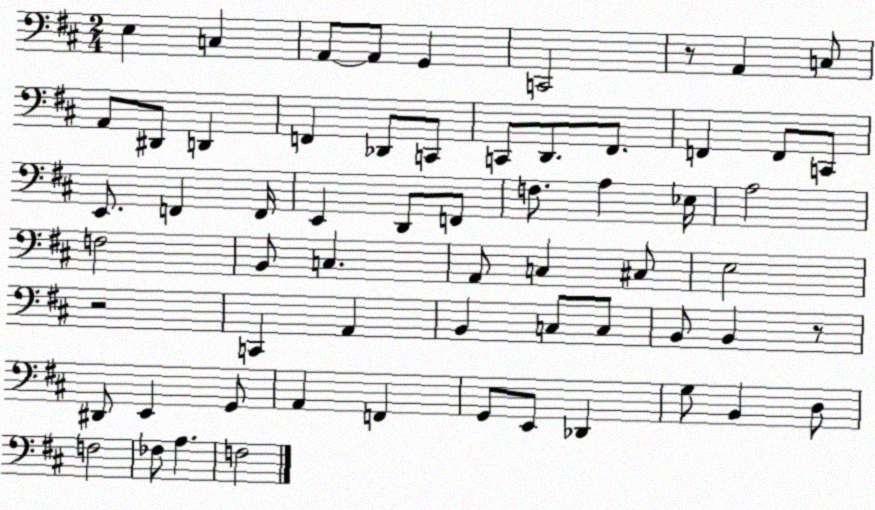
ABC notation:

X:1
T:
M:2/4
L:1/8
K:D clef=bass
E,2 =C,2 | A,,- A,, G,,2 | =C,,4 | z A,,2 =C, |
A,, ^D,, =D,,2 | =F,,2 _D,, =C,, | =C,, D,,3/2 F,,3/2 | =F,,2 =F,, =C,, |
E,,3/2 =F,,2 =F,,/2 | E,,2 D,, =F,, | =F,3/2 A,2 _E,/2 | A,4 |
=F,4 | B,, =C,3 | A,, =C,2 ^C, | E,4 |
z4 | =C,,2 A,,2 | B,,2 =C, =C, | B,, B,,2 z |
^D,, E,,2 G,, | A,,2 =F,,2 | G,, E,, _D,,2 | G, B,,2 D, |
=F,4 | _F, A,3 | =F,4 |]